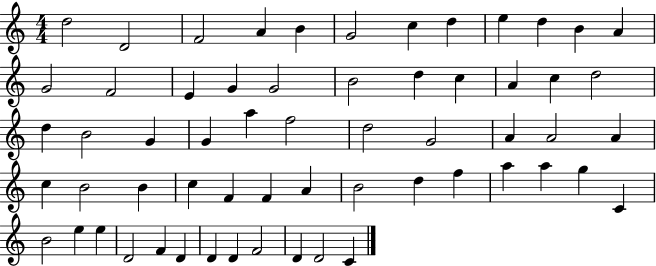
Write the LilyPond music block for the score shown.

{
  \clef treble
  \numericTimeSignature
  \time 4/4
  \key c \major
  d''2 d'2 | f'2 a'4 b'4 | g'2 c''4 d''4 | e''4 d''4 b'4 a'4 | \break g'2 f'2 | e'4 g'4 g'2 | b'2 d''4 c''4 | a'4 c''4 d''2 | \break d''4 b'2 g'4 | g'4 a''4 f''2 | d''2 g'2 | a'4 a'2 a'4 | \break c''4 b'2 b'4 | c''4 f'4 f'4 a'4 | b'2 d''4 f''4 | a''4 a''4 g''4 c'4 | \break b'2 e''4 e''4 | d'2 f'4 d'4 | d'4 d'4 f'2 | d'4 d'2 c'4 | \break \bar "|."
}